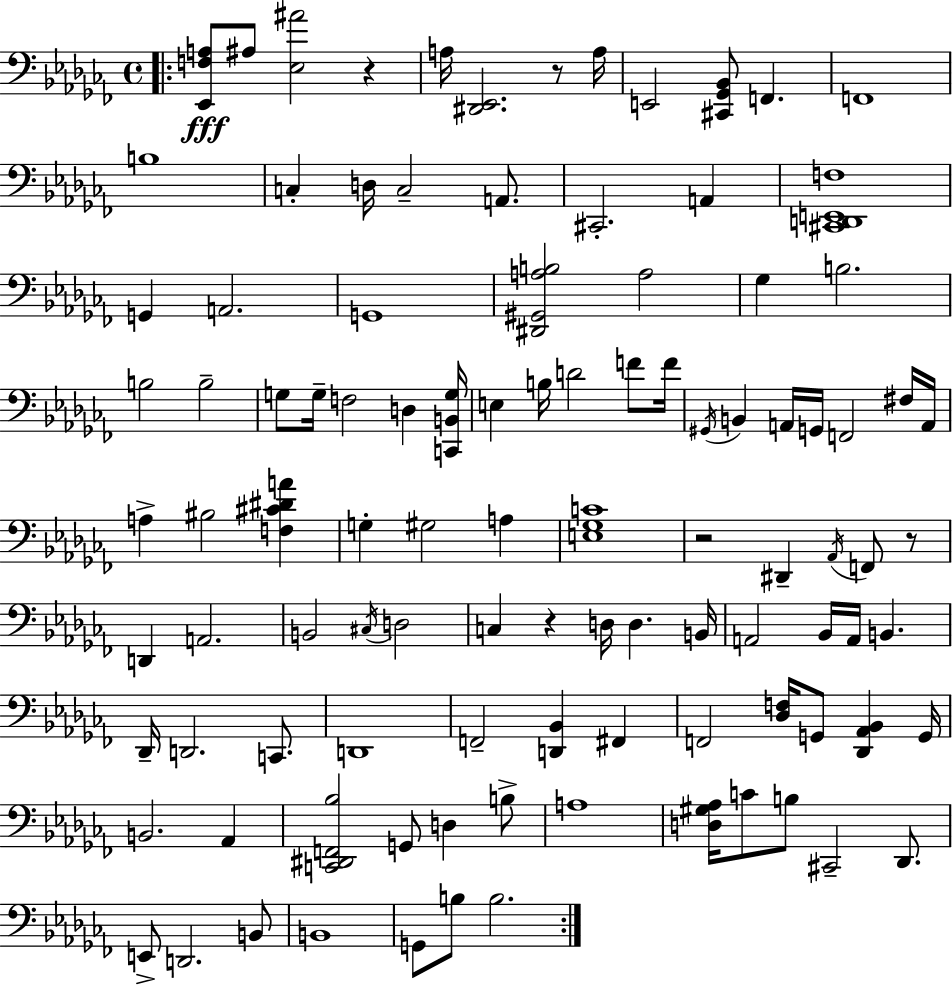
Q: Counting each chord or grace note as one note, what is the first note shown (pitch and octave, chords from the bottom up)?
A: [Eb2,F3,A3]